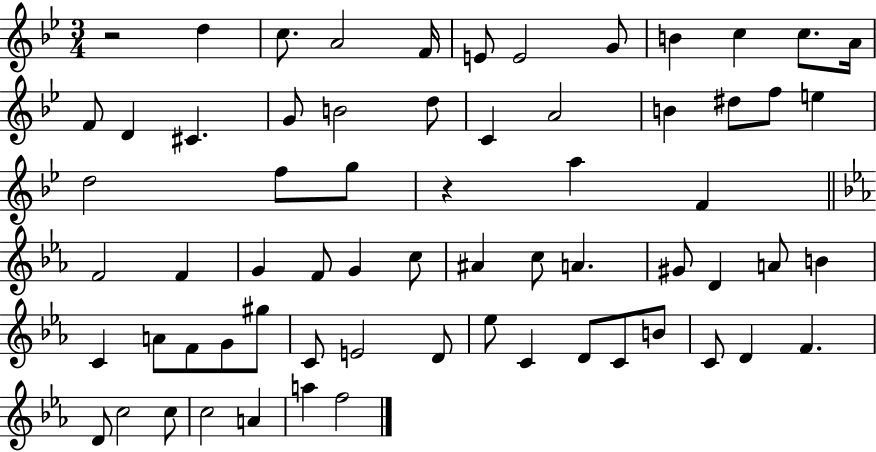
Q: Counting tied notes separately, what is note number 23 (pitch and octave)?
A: E5